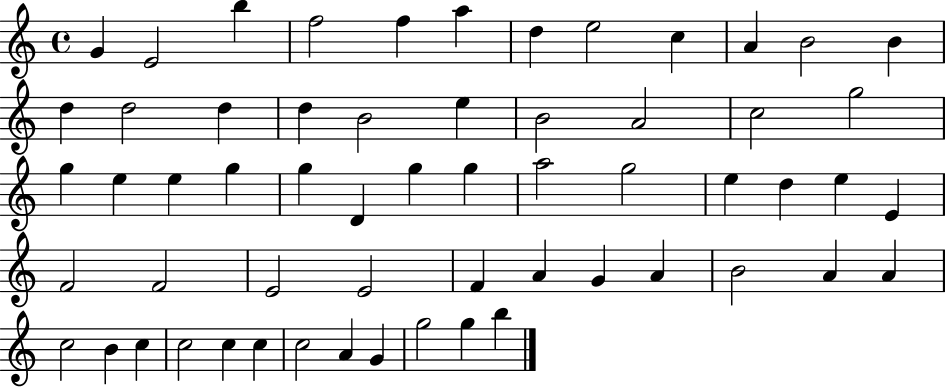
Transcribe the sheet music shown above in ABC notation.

X:1
T:
M:C
L:1/8
K:C
G2 E4 b2 | f4 f2 a2 | d2 e4 c2 | A2 B4 B2 |
d2 d4 d2 | d2 B4 e2 | B4 A4 | c4 g4 |
g2 e2 e2 g2 | g2 D2 g2 g2 | a4 g4 | e2 d2 e2 E2 |
F4 F4 | E4 E4 | F2 A2 G2 A2 | B4 A2 A2 |
c4 B2 c2 | c4 c2 c2 | c4 A2 G2 | g4 g2 b2 |]